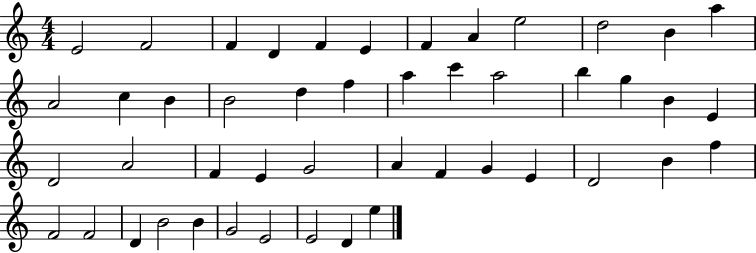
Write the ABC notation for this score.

X:1
T:
M:4/4
L:1/8
K:C
E4 F4 | F2 D2 F2 E2 | F2 A2 e4 | d4 B2 a2 |
A4 c2 B2 | B4 d2 f2 | a2 c'2 a4 | b2 g2 B2 E2 |
D4 A4 | F2 E2 G4 | A2 F2 G2 E2 | D4 B2 f2 |
F4 F4 | D2 B4 B2 | G4 E4 | E4 D2 e2 |]